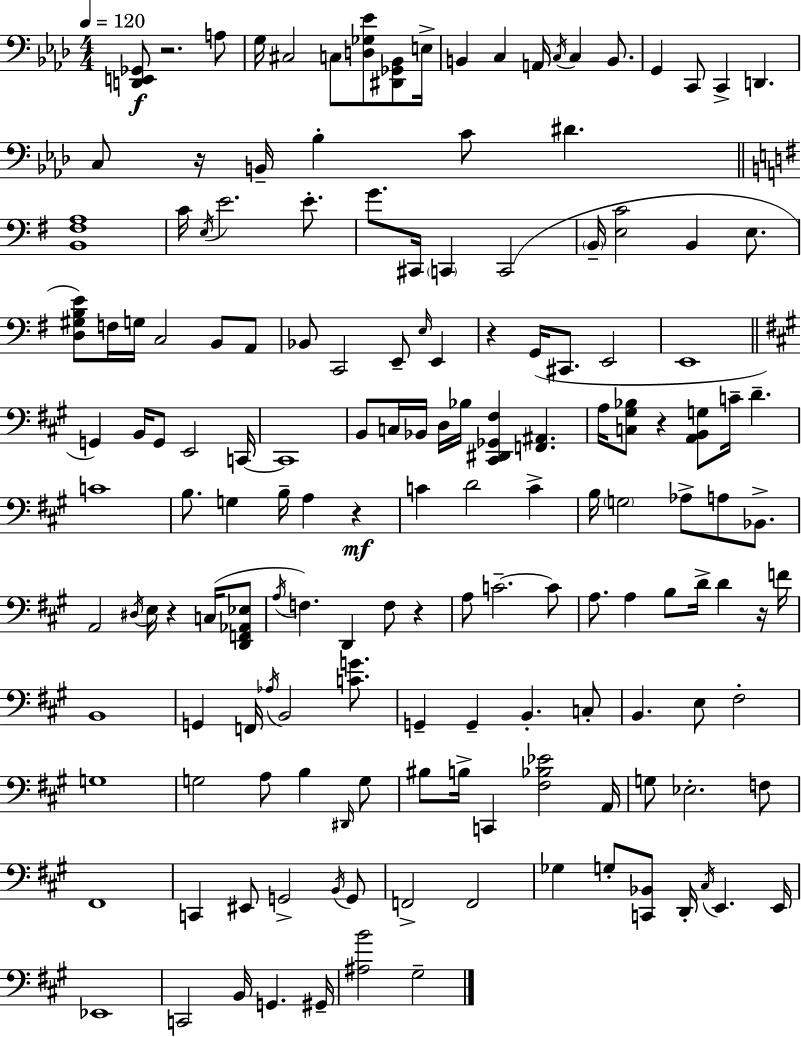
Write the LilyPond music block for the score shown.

{
  \clef bass
  \numericTimeSignature
  \time 4/4
  \key f \minor
  \tempo 4 = 120
  <d, e, ges,>8\f r2. a8 | g16 cis2 c8 <d ges ees'>8 <dis, ges, bes,>8 e16-> | b,4 c4 a,16 \acciaccatura { c16 } c4 b,8. | g,4 c,8 c,4-> d,4. | \break c8 r16 b,16-- bes4-. c'8 dis'4. | \bar "||" \break \key g \major <b, fis a>1 | c'16 \acciaccatura { e16 } e'2. e'8.-. | g'8. cis,16 \parenthesize c,4 c,2( | \parenthesize b,16-- <e c'>2 b,4 e8. | \break <d gis b e'>8) f16 g16 c2 b,8 a,8 | bes,8 c,2 e,8-- \grace { e16 } e,4 | r4 g,16( cis,8. e,2 | e,1 | \break \bar "||" \break \key a \major g,4) b,16 g,8 e,2 c,16~ | c,1 | b,8 c16 bes,16 d16 bes16 <cis, dis, ges, fis>4 <f, ais,>4. | a16 <c gis bes>8 r4 <a, b, g>8 c'16-- d'4.-- | \break c'1 | b8. g4 b16-- a4 r4\mf | c'4 d'2 c'4-> | b16 \parenthesize g2 aes8-> a8 bes,8.-> | \break a,2 \acciaccatura { dis16 } e16 r4 c16( <d, f, aes, ees>8 | \acciaccatura { a16 } f4.) d,4 f8 r4 | a8 c'2.--~ c'8 | a8. a4 b8 d'16-> d'4 r16 f'16 | \break b,1 | g,4 f,16 \acciaccatura { aes16 } b,2 <c' g'>8. | g,4-- g,4-- b,4.-. c8-. | b,4. e8 fis2-. | \break g1 | g2 a8 b4 \grace { dis,16 } g8 | bis8 b16-> c,4 <fis bes ees'>2 a,16 | g8 ees2.-. f8 | \break fis,1 | c,4 eis,8 g,2-> \acciaccatura { b,16 } g,8 | f,2-> f,2 | ges4 g8-. <c, bes,>8 d,16-. \acciaccatura { cis16 } e,4. e,16 | \break ees,1 | c,2 b,16 g,4. gis,16-- | <ais b'>2 gis2-- | \bar "|."
}